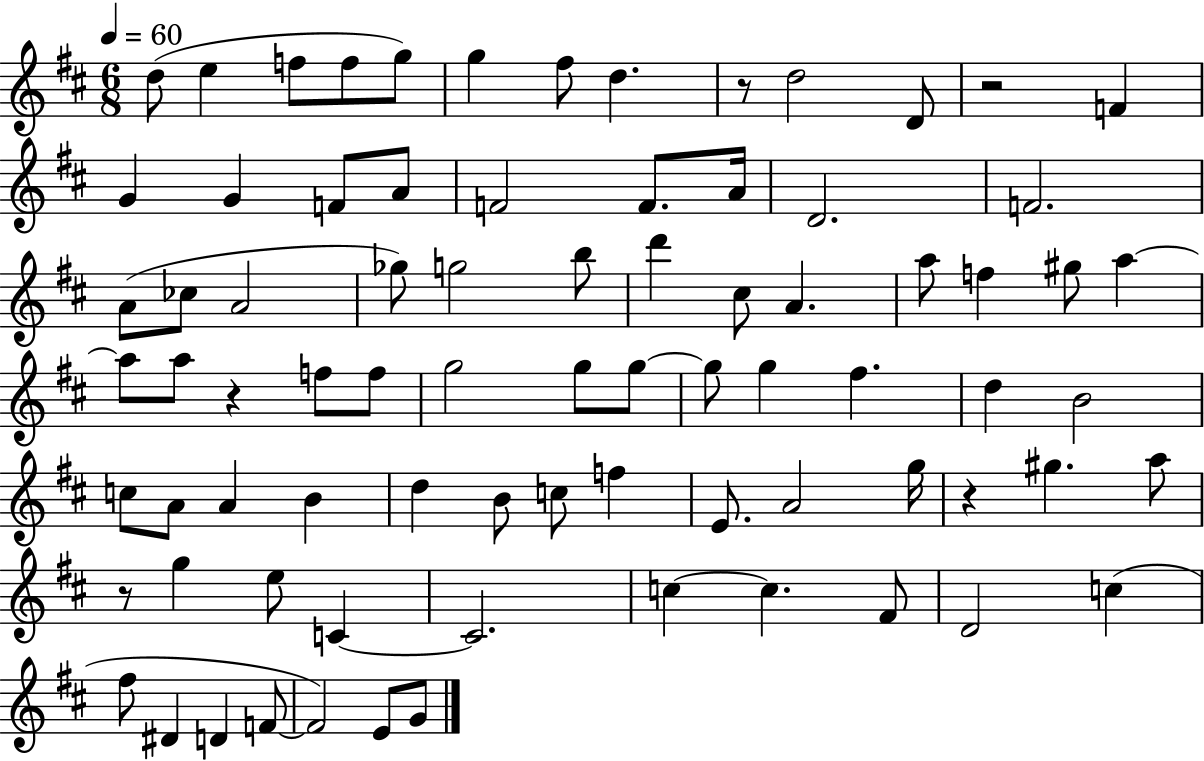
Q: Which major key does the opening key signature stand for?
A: D major